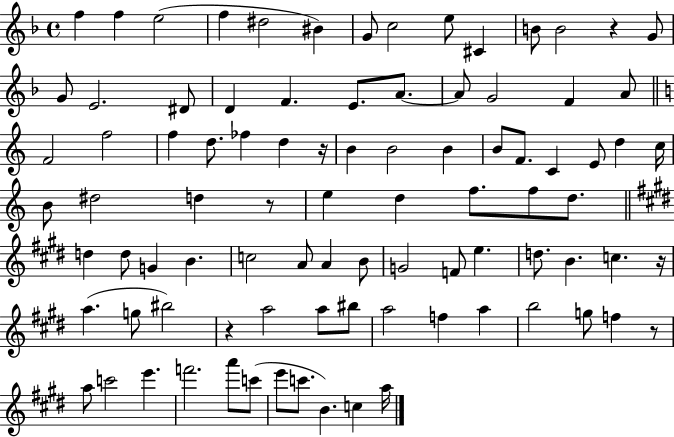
F5/q F5/q E5/h F5/q D#5/h B#4/q G4/e C5/h E5/e C#4/q B4/e B4/h R/q G4/e G4/e E4/h. D#4/e D4/q F4/q. E4/e. A4/e. A4/e G4/h F4/q A4/e F4/h F5/h F5/q D5/e. Fb5/q D5/q R/s B4/q B4/h B4/q B4/e F4/e. C4/q E4/e D5/q C5/s B4/e D#5/h D5/q R/e E5/q D5/q F5/e. F5/e D5/e. D5/q D5/e G4/q B4/q. C5/h A4/e A4/q B4/e G4/h F4/e E5/q. D5/e. B4/q. C5/q. R/s A5/q. G5/e B#5/h R/q A5/h A5/e B#5/e A5/h F5/q A5/q B5/h G5/e F5/q R/e A5/e C6/h E6/q. F6/h. A6/e C6/e E6/e C6/e. B4/q. C5/q A5/s